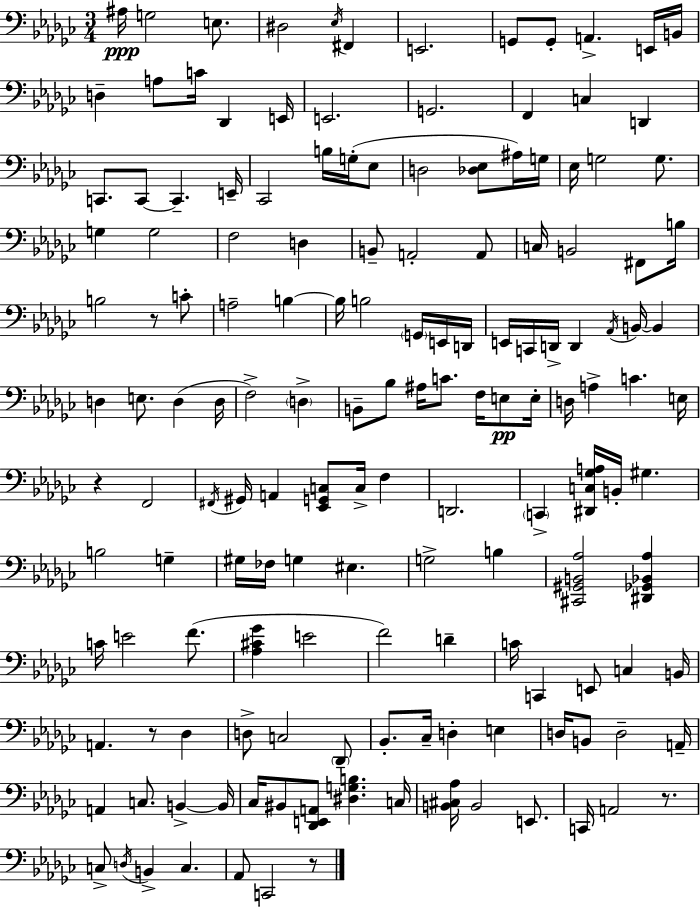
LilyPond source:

{
  \clef bass
  \numericTimeSignature
  \time 3/4
  \key ees \minor
  ais16\ppp g2 e8. | dis2 \acciaccatura { ees16 } fis,4 | e,2. | g,8 g,8-. a,4.-> e,16 b,16 | \break d4-- a8 c'16 des,4 e,16 | e,2. | g,2. | f,4 c4 d,4 | \break c,8. c,8~ c,4.-- e,16-- | ces,2 b16 g16-.( ees8 | d2 <des ees>8 ais16) g16 | ees16 g2 g8. | \break g4 g2 | f2 d4 | b,8-- a,2-. a,8 | c16 b,2 fis,8 b16 | \break b2 r8 c'8-. | a2-- b4~ | b16 b2 \parenthesize g,16 e,16 d,16 | e,16 c,16 d,16-> d,4 \acciaccatura { aes,16 } b,16~ b,4 | \break d4 e8. d4( d16 | f2->) \parenthesize d4-> | b,8-- bes8 ais16 c'8. f16 e8\pp e16-. | d16 a4-> c'4. e16 | \break r4 f,2 | \acciaccatura { fis,16 } gis,16 a,4 <ees, g, c>8 c16-> f4 | d,2. | \parenthesize c,4-> <dis, c ges a>16 b,16-. gis4. | \break b2 g4-- | gis16 fes16 g4 eis4. | g2-> b4 | <cis, gis, b, aes>2 <dis, ges, bes, aes>4 | \break c'16 e'2 f'8.( | <aes cis' ges'>4 e'2 | f'2) d'4-- | c'16 c,4 e,8 c4 b,16 | \break a,4. r8 des4 | d8-> c2 \parenthesize des,8-- | bes,8.-. ces16-- d4-. e4 | d16 b,8 d2-- a,16-- | \break a,4 c8. b,4->~ b,16 | ces16 bis,8 <des, e, a,>8 <dis g b>4. c16 | <b, cis aes>16 b,2 e,8. | c,16 a,2 r8. | \break c8-> \acciaccatura { d16 } b,4-> c4. | aes,8 c,2 r8 | \bar "|."
}